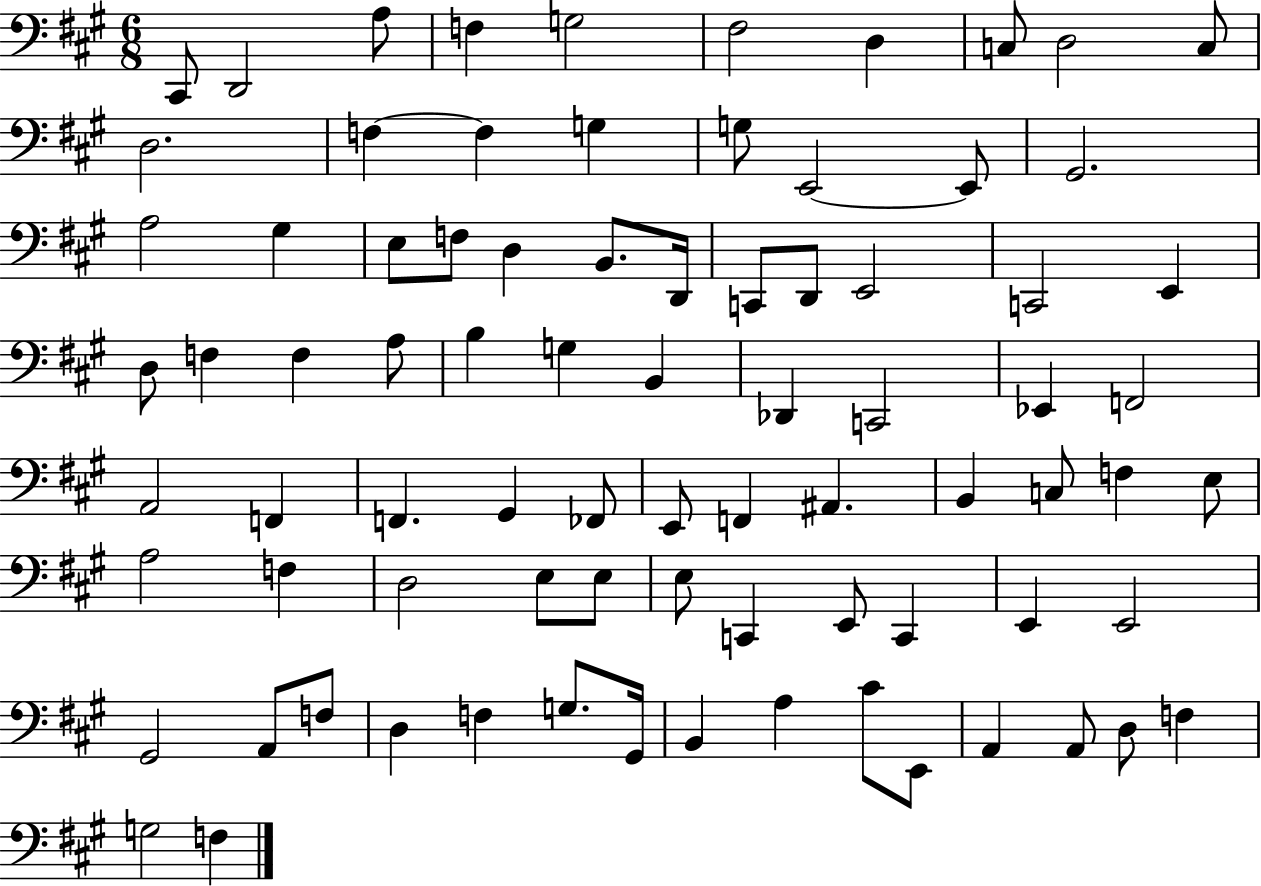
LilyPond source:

{
  \clef bass
  \numericTimeSignature
  \time 6/8
  \key a \major
  cis,8 d,2 a8 | f4 g2 | fis2 d4 | c8 d2 c8 | \break d2. | f4~ f4 g4 | g8 e,2~ e,8 | gis,2. | \break a2 gis4 | e8 f8 d4 b,8. d,16 | c,8 d,8 e,2 | c,2 e,4 | \break d8 f4 f4 a8 | b4 g4 b,4 | des,4 c,2 | ees,4 f,2 | \break a,2 f,4 | f,4. gis,4 fes,8 | e,8 f,4 ais,4. | b,4 c8 f4 e8 | \break a2 f4 | d2 e8 e8 | e8 c,4 e,8 c,4 | e,4 e,2 | \break gis,2 a,8 f8 | d4 f4 g8. gis,16 | b,4 a4 cis'8 e,8 | a,4 a,8 d8 f4 | \break g2 f4 | \bar "|."
}